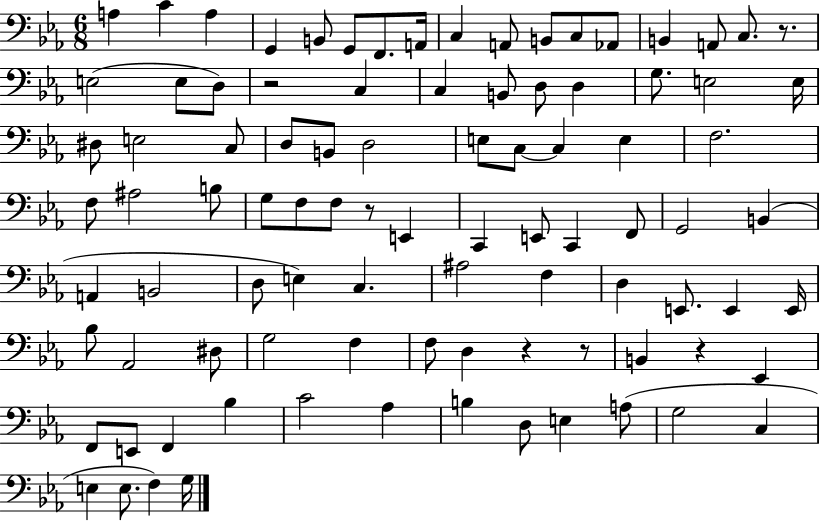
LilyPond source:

{
  \clef bass
  \numericTimeSignature
  \time 6/8
  \key ees \major
  a4 c'4 a4 | g,4 b,8 g,8 f,8. a,16 | c4 a,8 b,8 c8 aes,8 | b,4 a,8 c8. r8. | \break e2( e8 d8) | r2 c4 | c4 b,8 d8 d4 | g8. e2 e16 | \break dis8 e2 c8 | d8 b,8 d2 | e8 c8~ c4 e4 | f2. | \break f8 ais2 b8 | g8 f8 f8 r8 e,4 | c,4 e,8 c,4 f,8 | g,2 b,4( | \break a,4 b,2 | d8 e4) c4. | ais2 f4 | d4 e,8. e,4 e,16 | \break bes8 aes,2 dis8 | g2 f4 | f8 d4 r4 r8 | b,4 r4 ees,4 | \break f,8 e,8 f,4 bes4 | c'2 aes4 | b4 d8 e4 a8( | g2 c4 | \break e4 e8. f4) g16 | \bar "|."
}